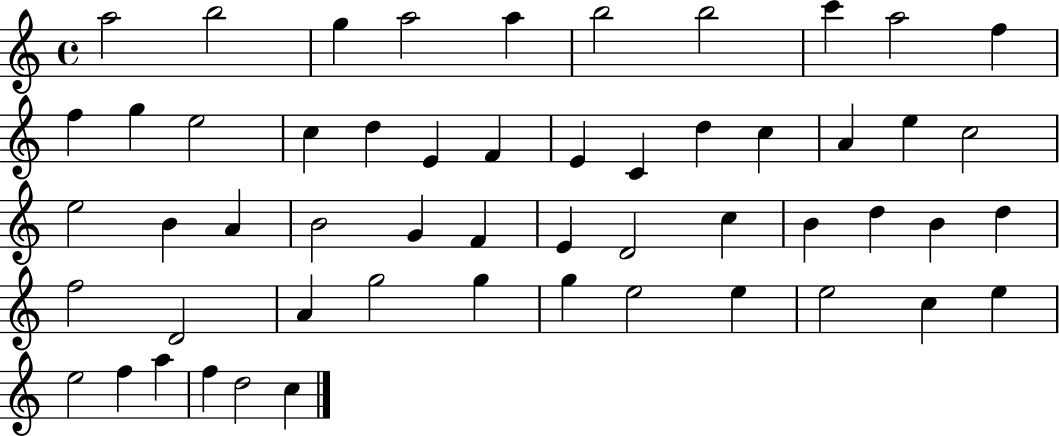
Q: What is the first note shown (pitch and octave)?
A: A5